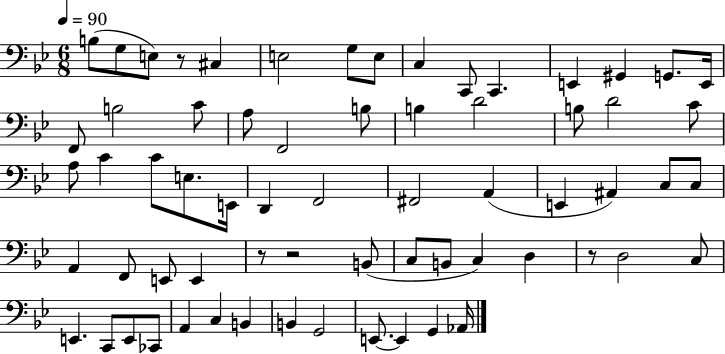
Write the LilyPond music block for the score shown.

{
  \clef bass
  \numericTimeSignature
  \time 6/8
  \key bes \major
  \tempo 4 = 90
  b8( g8 e8) r8 cis4 | e2 g8 e8 | c4 c,8 c,4. | e,4 gis,4 g,8. e,16 | \break f,8 b2 c'8 | a8 f,2 b8 | b4 d'2 | b8 d'2 c'8 | \break a8 c'4 c'8 e8. e,16 | d,4 f,2 | fis,2 a,4( | e,4 ais,4) c8 c8 | \break a,4 f,8 e,8 e,4 | r8 r2 b,8( | c8 b,8 c4) d4 | r8 d2 c8 | \break e,4. c,8 e,8 ces,8 | a,4 c4 b,4 | b,4 g,2 | e,8.~ e,4 g,4 aes,16 | \break \bar "|."
}